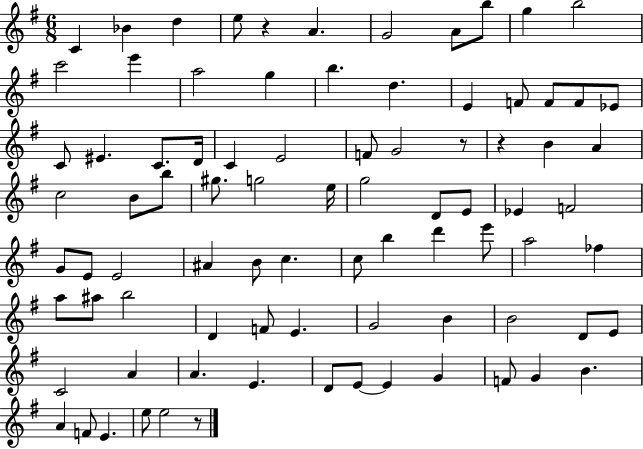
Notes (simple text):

C4/q Bb4/q D5/q E5/e R/q A4/q. G4/h A4/e B5/e G5/q B5/h C6/h E6/q A5/h G5/q B5/q. D5/q. E4/q F4/e F4/e F4/e Eb4/e C4/e E#4/q. C4/e. D4/s C4/q E4/h F4/e G4/h R/e R/q B4/q A4/q C5/h B4/e B5/e G#5/e. G5/h E5/s G5/h D4/e E4/e Eb4/q F4/h G4/e E4/e E4/h A#4/q B4/e C5/q. C5/e B5/q D6/q E6/e A5/h Fb5/q A5/e A#5/e B5/h D4/q F4/e E4/q. G4/h B4/q B4/h D4/e E4/e C4/h A4/q A4/q. E4/q. D4/e E4/e E4/q G4/q F4/e G4/q B4/q. A4/q F4/e E4/q. E5/e E5/h R/e